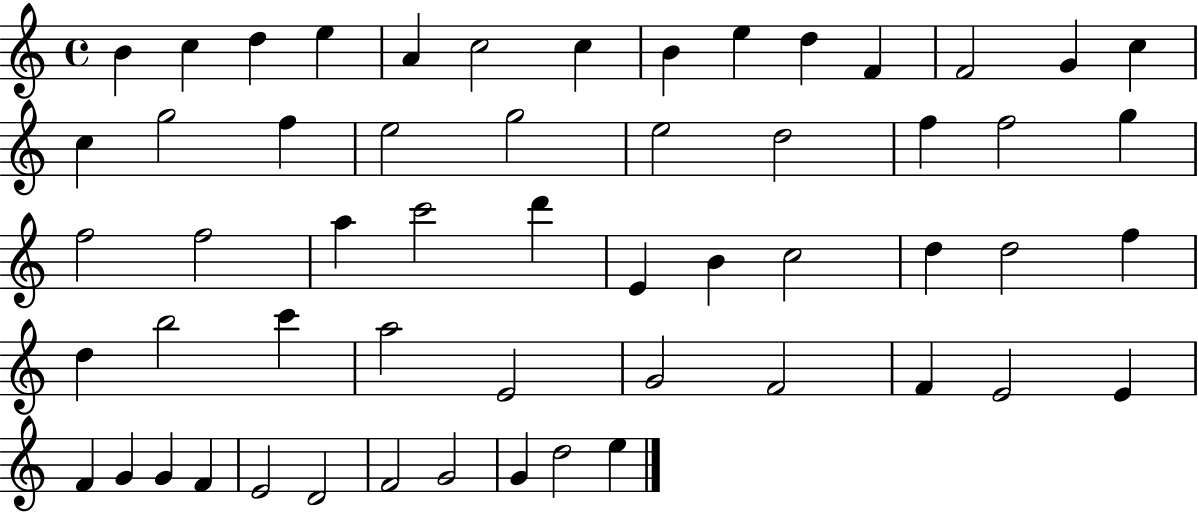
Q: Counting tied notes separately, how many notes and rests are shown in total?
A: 56